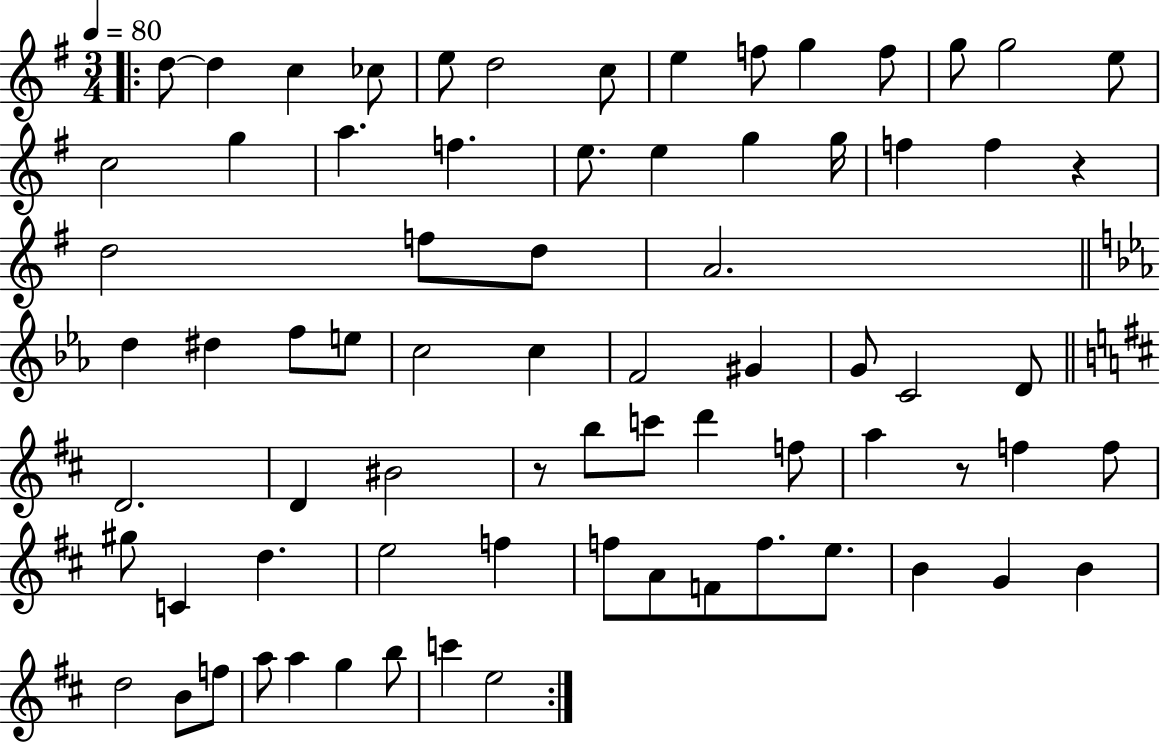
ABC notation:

X:1
T:
M:3/4
L:1/8
Q:1/4=80
K:G
|: d- d2 c2 _c | e d4 c | e2 =f g2 =f | g g4 e |
c4 g2 | a3 =f3 | e3/2 e2 g2 g/2 | =f2 =f2 z2 |
d4 =f d | A6 ||
K:Eb
d2 ^d2 f =e | c4 c2 | F4 ^G2 | G C4 D ||
K:Bm
D6 | D2 ^B4 | z b =c' d'2 =f | a2 z =f2 =f |
^g =C2 d3 | e4 =f2 | =f A =F =f3/2 e3/2 | B2 G2 B2 |
d4 B =f | a a2 g2 b | =c'2 e4 :|